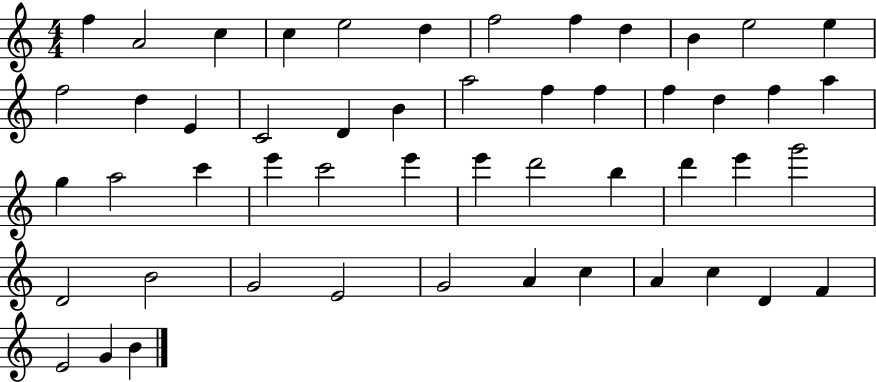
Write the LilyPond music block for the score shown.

{
  \clef treble
  \numericTimeSignature
  \time 4/4
  \key c \major
  f''4 a'2 c''4 | c''4 e''2 d''4 | f''2 f''4 d''4 | b'4 e''2 e''4 | \break f''2 d''4 e'4 | c'2 d'4 b'4 | a''2 f''4 f''4 | f''4 d''4 f''4 a''4 | \break g''4 a''2 c'''4 | e'''4 c'''2 e'''4 | e'''4 d'''2 b''4 | d'''4 e'''4 g'''2 | \break d'2 b'2 | g'2 e'2 | g'2 a'4 c''4 | a'4 c''4 d'4 f'4 | \break e'2 g'4 b'4 | \bar "|."
}